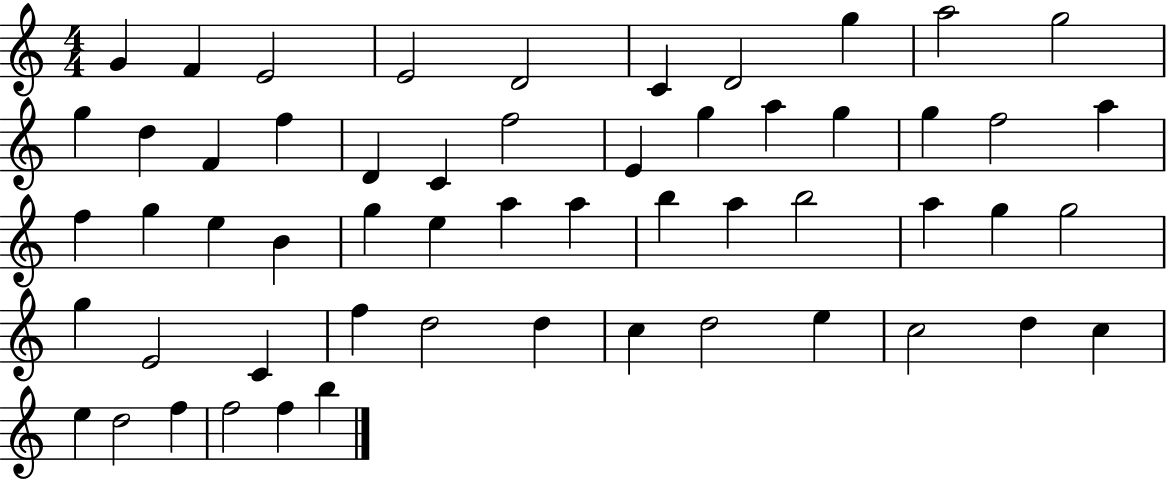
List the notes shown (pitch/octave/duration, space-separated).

G4/q F4/q E4/h E4/h D4/h C4/q D4/h G5/q A5/h G5/h G5/q D5/q F4/q F5/q D4/q C4/q F5/h E4/q G5/q A5/q G5/q G5/q F5/h A5/q F5/q G5/q E5/q B4/q G5/q E5/q A5/q A5/q B5/q A5/q B5/h A5/q G5/q G5/h G5/q E4/h C4/q F5/q D5/h D5/q C5/q D5/h E5/q C5/h D5/q C5/q E5/q D5/h F5/q F5/h F5/q B5/q